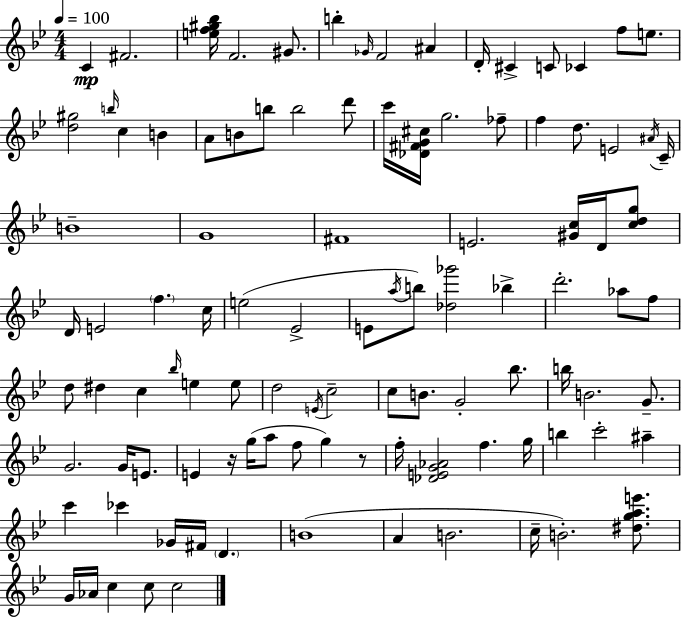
X:1
T:
M:4/4
L:1/8
Q:1/4=100
K:Gm
!mp!C2 ^F6 | [=ef^gb]/2 F6 ^G3/2 | .=b2 {_G/2} F4 ^A2 | .D/2 !accent!^C2 =C _C2 f =e3/2 |
[d^g]4 {=b/2} c2 =B2 | A =B =b =b4 d' | c'/2 [_D^FG^c]/2 g6 !tenuto!_f | f2 d3/2 =E4 {/^A/2} !tenuto!C/2 |
!tenuto!=B8 | G8 | ^F8 | =E6 [^Gc]/2 D/2 [cd=g] |
D/2 =E4 f3 c/2 | (=e4 !accent!_E4 | =E {/a/2} =b) [_d_g']4 !accent!_b2 | .d'6 _a f |
d ^d2 c2 {b/2} =e2 =e | d4 {/=E/2} !tenuto!c4 | c =B3/2 .G4 _b3/2 | =b/2 =B6 !tenuto!G3/2 |
G6 G/2 =E3/2 | =E2 z/2 (g/2 a f g2) z | .f/2 [_D=EG_A]4 f3 g/2 | =b2 .c'4 !tenuto!^a2 |
c'2 _c'2 _G/2 ^F/2 D3 | (=B8 | A2 =B6 | !tenuto!c/2 .=B6) [^dga=e']3/2 |
G/2 _A/2 c2 c c4 |]